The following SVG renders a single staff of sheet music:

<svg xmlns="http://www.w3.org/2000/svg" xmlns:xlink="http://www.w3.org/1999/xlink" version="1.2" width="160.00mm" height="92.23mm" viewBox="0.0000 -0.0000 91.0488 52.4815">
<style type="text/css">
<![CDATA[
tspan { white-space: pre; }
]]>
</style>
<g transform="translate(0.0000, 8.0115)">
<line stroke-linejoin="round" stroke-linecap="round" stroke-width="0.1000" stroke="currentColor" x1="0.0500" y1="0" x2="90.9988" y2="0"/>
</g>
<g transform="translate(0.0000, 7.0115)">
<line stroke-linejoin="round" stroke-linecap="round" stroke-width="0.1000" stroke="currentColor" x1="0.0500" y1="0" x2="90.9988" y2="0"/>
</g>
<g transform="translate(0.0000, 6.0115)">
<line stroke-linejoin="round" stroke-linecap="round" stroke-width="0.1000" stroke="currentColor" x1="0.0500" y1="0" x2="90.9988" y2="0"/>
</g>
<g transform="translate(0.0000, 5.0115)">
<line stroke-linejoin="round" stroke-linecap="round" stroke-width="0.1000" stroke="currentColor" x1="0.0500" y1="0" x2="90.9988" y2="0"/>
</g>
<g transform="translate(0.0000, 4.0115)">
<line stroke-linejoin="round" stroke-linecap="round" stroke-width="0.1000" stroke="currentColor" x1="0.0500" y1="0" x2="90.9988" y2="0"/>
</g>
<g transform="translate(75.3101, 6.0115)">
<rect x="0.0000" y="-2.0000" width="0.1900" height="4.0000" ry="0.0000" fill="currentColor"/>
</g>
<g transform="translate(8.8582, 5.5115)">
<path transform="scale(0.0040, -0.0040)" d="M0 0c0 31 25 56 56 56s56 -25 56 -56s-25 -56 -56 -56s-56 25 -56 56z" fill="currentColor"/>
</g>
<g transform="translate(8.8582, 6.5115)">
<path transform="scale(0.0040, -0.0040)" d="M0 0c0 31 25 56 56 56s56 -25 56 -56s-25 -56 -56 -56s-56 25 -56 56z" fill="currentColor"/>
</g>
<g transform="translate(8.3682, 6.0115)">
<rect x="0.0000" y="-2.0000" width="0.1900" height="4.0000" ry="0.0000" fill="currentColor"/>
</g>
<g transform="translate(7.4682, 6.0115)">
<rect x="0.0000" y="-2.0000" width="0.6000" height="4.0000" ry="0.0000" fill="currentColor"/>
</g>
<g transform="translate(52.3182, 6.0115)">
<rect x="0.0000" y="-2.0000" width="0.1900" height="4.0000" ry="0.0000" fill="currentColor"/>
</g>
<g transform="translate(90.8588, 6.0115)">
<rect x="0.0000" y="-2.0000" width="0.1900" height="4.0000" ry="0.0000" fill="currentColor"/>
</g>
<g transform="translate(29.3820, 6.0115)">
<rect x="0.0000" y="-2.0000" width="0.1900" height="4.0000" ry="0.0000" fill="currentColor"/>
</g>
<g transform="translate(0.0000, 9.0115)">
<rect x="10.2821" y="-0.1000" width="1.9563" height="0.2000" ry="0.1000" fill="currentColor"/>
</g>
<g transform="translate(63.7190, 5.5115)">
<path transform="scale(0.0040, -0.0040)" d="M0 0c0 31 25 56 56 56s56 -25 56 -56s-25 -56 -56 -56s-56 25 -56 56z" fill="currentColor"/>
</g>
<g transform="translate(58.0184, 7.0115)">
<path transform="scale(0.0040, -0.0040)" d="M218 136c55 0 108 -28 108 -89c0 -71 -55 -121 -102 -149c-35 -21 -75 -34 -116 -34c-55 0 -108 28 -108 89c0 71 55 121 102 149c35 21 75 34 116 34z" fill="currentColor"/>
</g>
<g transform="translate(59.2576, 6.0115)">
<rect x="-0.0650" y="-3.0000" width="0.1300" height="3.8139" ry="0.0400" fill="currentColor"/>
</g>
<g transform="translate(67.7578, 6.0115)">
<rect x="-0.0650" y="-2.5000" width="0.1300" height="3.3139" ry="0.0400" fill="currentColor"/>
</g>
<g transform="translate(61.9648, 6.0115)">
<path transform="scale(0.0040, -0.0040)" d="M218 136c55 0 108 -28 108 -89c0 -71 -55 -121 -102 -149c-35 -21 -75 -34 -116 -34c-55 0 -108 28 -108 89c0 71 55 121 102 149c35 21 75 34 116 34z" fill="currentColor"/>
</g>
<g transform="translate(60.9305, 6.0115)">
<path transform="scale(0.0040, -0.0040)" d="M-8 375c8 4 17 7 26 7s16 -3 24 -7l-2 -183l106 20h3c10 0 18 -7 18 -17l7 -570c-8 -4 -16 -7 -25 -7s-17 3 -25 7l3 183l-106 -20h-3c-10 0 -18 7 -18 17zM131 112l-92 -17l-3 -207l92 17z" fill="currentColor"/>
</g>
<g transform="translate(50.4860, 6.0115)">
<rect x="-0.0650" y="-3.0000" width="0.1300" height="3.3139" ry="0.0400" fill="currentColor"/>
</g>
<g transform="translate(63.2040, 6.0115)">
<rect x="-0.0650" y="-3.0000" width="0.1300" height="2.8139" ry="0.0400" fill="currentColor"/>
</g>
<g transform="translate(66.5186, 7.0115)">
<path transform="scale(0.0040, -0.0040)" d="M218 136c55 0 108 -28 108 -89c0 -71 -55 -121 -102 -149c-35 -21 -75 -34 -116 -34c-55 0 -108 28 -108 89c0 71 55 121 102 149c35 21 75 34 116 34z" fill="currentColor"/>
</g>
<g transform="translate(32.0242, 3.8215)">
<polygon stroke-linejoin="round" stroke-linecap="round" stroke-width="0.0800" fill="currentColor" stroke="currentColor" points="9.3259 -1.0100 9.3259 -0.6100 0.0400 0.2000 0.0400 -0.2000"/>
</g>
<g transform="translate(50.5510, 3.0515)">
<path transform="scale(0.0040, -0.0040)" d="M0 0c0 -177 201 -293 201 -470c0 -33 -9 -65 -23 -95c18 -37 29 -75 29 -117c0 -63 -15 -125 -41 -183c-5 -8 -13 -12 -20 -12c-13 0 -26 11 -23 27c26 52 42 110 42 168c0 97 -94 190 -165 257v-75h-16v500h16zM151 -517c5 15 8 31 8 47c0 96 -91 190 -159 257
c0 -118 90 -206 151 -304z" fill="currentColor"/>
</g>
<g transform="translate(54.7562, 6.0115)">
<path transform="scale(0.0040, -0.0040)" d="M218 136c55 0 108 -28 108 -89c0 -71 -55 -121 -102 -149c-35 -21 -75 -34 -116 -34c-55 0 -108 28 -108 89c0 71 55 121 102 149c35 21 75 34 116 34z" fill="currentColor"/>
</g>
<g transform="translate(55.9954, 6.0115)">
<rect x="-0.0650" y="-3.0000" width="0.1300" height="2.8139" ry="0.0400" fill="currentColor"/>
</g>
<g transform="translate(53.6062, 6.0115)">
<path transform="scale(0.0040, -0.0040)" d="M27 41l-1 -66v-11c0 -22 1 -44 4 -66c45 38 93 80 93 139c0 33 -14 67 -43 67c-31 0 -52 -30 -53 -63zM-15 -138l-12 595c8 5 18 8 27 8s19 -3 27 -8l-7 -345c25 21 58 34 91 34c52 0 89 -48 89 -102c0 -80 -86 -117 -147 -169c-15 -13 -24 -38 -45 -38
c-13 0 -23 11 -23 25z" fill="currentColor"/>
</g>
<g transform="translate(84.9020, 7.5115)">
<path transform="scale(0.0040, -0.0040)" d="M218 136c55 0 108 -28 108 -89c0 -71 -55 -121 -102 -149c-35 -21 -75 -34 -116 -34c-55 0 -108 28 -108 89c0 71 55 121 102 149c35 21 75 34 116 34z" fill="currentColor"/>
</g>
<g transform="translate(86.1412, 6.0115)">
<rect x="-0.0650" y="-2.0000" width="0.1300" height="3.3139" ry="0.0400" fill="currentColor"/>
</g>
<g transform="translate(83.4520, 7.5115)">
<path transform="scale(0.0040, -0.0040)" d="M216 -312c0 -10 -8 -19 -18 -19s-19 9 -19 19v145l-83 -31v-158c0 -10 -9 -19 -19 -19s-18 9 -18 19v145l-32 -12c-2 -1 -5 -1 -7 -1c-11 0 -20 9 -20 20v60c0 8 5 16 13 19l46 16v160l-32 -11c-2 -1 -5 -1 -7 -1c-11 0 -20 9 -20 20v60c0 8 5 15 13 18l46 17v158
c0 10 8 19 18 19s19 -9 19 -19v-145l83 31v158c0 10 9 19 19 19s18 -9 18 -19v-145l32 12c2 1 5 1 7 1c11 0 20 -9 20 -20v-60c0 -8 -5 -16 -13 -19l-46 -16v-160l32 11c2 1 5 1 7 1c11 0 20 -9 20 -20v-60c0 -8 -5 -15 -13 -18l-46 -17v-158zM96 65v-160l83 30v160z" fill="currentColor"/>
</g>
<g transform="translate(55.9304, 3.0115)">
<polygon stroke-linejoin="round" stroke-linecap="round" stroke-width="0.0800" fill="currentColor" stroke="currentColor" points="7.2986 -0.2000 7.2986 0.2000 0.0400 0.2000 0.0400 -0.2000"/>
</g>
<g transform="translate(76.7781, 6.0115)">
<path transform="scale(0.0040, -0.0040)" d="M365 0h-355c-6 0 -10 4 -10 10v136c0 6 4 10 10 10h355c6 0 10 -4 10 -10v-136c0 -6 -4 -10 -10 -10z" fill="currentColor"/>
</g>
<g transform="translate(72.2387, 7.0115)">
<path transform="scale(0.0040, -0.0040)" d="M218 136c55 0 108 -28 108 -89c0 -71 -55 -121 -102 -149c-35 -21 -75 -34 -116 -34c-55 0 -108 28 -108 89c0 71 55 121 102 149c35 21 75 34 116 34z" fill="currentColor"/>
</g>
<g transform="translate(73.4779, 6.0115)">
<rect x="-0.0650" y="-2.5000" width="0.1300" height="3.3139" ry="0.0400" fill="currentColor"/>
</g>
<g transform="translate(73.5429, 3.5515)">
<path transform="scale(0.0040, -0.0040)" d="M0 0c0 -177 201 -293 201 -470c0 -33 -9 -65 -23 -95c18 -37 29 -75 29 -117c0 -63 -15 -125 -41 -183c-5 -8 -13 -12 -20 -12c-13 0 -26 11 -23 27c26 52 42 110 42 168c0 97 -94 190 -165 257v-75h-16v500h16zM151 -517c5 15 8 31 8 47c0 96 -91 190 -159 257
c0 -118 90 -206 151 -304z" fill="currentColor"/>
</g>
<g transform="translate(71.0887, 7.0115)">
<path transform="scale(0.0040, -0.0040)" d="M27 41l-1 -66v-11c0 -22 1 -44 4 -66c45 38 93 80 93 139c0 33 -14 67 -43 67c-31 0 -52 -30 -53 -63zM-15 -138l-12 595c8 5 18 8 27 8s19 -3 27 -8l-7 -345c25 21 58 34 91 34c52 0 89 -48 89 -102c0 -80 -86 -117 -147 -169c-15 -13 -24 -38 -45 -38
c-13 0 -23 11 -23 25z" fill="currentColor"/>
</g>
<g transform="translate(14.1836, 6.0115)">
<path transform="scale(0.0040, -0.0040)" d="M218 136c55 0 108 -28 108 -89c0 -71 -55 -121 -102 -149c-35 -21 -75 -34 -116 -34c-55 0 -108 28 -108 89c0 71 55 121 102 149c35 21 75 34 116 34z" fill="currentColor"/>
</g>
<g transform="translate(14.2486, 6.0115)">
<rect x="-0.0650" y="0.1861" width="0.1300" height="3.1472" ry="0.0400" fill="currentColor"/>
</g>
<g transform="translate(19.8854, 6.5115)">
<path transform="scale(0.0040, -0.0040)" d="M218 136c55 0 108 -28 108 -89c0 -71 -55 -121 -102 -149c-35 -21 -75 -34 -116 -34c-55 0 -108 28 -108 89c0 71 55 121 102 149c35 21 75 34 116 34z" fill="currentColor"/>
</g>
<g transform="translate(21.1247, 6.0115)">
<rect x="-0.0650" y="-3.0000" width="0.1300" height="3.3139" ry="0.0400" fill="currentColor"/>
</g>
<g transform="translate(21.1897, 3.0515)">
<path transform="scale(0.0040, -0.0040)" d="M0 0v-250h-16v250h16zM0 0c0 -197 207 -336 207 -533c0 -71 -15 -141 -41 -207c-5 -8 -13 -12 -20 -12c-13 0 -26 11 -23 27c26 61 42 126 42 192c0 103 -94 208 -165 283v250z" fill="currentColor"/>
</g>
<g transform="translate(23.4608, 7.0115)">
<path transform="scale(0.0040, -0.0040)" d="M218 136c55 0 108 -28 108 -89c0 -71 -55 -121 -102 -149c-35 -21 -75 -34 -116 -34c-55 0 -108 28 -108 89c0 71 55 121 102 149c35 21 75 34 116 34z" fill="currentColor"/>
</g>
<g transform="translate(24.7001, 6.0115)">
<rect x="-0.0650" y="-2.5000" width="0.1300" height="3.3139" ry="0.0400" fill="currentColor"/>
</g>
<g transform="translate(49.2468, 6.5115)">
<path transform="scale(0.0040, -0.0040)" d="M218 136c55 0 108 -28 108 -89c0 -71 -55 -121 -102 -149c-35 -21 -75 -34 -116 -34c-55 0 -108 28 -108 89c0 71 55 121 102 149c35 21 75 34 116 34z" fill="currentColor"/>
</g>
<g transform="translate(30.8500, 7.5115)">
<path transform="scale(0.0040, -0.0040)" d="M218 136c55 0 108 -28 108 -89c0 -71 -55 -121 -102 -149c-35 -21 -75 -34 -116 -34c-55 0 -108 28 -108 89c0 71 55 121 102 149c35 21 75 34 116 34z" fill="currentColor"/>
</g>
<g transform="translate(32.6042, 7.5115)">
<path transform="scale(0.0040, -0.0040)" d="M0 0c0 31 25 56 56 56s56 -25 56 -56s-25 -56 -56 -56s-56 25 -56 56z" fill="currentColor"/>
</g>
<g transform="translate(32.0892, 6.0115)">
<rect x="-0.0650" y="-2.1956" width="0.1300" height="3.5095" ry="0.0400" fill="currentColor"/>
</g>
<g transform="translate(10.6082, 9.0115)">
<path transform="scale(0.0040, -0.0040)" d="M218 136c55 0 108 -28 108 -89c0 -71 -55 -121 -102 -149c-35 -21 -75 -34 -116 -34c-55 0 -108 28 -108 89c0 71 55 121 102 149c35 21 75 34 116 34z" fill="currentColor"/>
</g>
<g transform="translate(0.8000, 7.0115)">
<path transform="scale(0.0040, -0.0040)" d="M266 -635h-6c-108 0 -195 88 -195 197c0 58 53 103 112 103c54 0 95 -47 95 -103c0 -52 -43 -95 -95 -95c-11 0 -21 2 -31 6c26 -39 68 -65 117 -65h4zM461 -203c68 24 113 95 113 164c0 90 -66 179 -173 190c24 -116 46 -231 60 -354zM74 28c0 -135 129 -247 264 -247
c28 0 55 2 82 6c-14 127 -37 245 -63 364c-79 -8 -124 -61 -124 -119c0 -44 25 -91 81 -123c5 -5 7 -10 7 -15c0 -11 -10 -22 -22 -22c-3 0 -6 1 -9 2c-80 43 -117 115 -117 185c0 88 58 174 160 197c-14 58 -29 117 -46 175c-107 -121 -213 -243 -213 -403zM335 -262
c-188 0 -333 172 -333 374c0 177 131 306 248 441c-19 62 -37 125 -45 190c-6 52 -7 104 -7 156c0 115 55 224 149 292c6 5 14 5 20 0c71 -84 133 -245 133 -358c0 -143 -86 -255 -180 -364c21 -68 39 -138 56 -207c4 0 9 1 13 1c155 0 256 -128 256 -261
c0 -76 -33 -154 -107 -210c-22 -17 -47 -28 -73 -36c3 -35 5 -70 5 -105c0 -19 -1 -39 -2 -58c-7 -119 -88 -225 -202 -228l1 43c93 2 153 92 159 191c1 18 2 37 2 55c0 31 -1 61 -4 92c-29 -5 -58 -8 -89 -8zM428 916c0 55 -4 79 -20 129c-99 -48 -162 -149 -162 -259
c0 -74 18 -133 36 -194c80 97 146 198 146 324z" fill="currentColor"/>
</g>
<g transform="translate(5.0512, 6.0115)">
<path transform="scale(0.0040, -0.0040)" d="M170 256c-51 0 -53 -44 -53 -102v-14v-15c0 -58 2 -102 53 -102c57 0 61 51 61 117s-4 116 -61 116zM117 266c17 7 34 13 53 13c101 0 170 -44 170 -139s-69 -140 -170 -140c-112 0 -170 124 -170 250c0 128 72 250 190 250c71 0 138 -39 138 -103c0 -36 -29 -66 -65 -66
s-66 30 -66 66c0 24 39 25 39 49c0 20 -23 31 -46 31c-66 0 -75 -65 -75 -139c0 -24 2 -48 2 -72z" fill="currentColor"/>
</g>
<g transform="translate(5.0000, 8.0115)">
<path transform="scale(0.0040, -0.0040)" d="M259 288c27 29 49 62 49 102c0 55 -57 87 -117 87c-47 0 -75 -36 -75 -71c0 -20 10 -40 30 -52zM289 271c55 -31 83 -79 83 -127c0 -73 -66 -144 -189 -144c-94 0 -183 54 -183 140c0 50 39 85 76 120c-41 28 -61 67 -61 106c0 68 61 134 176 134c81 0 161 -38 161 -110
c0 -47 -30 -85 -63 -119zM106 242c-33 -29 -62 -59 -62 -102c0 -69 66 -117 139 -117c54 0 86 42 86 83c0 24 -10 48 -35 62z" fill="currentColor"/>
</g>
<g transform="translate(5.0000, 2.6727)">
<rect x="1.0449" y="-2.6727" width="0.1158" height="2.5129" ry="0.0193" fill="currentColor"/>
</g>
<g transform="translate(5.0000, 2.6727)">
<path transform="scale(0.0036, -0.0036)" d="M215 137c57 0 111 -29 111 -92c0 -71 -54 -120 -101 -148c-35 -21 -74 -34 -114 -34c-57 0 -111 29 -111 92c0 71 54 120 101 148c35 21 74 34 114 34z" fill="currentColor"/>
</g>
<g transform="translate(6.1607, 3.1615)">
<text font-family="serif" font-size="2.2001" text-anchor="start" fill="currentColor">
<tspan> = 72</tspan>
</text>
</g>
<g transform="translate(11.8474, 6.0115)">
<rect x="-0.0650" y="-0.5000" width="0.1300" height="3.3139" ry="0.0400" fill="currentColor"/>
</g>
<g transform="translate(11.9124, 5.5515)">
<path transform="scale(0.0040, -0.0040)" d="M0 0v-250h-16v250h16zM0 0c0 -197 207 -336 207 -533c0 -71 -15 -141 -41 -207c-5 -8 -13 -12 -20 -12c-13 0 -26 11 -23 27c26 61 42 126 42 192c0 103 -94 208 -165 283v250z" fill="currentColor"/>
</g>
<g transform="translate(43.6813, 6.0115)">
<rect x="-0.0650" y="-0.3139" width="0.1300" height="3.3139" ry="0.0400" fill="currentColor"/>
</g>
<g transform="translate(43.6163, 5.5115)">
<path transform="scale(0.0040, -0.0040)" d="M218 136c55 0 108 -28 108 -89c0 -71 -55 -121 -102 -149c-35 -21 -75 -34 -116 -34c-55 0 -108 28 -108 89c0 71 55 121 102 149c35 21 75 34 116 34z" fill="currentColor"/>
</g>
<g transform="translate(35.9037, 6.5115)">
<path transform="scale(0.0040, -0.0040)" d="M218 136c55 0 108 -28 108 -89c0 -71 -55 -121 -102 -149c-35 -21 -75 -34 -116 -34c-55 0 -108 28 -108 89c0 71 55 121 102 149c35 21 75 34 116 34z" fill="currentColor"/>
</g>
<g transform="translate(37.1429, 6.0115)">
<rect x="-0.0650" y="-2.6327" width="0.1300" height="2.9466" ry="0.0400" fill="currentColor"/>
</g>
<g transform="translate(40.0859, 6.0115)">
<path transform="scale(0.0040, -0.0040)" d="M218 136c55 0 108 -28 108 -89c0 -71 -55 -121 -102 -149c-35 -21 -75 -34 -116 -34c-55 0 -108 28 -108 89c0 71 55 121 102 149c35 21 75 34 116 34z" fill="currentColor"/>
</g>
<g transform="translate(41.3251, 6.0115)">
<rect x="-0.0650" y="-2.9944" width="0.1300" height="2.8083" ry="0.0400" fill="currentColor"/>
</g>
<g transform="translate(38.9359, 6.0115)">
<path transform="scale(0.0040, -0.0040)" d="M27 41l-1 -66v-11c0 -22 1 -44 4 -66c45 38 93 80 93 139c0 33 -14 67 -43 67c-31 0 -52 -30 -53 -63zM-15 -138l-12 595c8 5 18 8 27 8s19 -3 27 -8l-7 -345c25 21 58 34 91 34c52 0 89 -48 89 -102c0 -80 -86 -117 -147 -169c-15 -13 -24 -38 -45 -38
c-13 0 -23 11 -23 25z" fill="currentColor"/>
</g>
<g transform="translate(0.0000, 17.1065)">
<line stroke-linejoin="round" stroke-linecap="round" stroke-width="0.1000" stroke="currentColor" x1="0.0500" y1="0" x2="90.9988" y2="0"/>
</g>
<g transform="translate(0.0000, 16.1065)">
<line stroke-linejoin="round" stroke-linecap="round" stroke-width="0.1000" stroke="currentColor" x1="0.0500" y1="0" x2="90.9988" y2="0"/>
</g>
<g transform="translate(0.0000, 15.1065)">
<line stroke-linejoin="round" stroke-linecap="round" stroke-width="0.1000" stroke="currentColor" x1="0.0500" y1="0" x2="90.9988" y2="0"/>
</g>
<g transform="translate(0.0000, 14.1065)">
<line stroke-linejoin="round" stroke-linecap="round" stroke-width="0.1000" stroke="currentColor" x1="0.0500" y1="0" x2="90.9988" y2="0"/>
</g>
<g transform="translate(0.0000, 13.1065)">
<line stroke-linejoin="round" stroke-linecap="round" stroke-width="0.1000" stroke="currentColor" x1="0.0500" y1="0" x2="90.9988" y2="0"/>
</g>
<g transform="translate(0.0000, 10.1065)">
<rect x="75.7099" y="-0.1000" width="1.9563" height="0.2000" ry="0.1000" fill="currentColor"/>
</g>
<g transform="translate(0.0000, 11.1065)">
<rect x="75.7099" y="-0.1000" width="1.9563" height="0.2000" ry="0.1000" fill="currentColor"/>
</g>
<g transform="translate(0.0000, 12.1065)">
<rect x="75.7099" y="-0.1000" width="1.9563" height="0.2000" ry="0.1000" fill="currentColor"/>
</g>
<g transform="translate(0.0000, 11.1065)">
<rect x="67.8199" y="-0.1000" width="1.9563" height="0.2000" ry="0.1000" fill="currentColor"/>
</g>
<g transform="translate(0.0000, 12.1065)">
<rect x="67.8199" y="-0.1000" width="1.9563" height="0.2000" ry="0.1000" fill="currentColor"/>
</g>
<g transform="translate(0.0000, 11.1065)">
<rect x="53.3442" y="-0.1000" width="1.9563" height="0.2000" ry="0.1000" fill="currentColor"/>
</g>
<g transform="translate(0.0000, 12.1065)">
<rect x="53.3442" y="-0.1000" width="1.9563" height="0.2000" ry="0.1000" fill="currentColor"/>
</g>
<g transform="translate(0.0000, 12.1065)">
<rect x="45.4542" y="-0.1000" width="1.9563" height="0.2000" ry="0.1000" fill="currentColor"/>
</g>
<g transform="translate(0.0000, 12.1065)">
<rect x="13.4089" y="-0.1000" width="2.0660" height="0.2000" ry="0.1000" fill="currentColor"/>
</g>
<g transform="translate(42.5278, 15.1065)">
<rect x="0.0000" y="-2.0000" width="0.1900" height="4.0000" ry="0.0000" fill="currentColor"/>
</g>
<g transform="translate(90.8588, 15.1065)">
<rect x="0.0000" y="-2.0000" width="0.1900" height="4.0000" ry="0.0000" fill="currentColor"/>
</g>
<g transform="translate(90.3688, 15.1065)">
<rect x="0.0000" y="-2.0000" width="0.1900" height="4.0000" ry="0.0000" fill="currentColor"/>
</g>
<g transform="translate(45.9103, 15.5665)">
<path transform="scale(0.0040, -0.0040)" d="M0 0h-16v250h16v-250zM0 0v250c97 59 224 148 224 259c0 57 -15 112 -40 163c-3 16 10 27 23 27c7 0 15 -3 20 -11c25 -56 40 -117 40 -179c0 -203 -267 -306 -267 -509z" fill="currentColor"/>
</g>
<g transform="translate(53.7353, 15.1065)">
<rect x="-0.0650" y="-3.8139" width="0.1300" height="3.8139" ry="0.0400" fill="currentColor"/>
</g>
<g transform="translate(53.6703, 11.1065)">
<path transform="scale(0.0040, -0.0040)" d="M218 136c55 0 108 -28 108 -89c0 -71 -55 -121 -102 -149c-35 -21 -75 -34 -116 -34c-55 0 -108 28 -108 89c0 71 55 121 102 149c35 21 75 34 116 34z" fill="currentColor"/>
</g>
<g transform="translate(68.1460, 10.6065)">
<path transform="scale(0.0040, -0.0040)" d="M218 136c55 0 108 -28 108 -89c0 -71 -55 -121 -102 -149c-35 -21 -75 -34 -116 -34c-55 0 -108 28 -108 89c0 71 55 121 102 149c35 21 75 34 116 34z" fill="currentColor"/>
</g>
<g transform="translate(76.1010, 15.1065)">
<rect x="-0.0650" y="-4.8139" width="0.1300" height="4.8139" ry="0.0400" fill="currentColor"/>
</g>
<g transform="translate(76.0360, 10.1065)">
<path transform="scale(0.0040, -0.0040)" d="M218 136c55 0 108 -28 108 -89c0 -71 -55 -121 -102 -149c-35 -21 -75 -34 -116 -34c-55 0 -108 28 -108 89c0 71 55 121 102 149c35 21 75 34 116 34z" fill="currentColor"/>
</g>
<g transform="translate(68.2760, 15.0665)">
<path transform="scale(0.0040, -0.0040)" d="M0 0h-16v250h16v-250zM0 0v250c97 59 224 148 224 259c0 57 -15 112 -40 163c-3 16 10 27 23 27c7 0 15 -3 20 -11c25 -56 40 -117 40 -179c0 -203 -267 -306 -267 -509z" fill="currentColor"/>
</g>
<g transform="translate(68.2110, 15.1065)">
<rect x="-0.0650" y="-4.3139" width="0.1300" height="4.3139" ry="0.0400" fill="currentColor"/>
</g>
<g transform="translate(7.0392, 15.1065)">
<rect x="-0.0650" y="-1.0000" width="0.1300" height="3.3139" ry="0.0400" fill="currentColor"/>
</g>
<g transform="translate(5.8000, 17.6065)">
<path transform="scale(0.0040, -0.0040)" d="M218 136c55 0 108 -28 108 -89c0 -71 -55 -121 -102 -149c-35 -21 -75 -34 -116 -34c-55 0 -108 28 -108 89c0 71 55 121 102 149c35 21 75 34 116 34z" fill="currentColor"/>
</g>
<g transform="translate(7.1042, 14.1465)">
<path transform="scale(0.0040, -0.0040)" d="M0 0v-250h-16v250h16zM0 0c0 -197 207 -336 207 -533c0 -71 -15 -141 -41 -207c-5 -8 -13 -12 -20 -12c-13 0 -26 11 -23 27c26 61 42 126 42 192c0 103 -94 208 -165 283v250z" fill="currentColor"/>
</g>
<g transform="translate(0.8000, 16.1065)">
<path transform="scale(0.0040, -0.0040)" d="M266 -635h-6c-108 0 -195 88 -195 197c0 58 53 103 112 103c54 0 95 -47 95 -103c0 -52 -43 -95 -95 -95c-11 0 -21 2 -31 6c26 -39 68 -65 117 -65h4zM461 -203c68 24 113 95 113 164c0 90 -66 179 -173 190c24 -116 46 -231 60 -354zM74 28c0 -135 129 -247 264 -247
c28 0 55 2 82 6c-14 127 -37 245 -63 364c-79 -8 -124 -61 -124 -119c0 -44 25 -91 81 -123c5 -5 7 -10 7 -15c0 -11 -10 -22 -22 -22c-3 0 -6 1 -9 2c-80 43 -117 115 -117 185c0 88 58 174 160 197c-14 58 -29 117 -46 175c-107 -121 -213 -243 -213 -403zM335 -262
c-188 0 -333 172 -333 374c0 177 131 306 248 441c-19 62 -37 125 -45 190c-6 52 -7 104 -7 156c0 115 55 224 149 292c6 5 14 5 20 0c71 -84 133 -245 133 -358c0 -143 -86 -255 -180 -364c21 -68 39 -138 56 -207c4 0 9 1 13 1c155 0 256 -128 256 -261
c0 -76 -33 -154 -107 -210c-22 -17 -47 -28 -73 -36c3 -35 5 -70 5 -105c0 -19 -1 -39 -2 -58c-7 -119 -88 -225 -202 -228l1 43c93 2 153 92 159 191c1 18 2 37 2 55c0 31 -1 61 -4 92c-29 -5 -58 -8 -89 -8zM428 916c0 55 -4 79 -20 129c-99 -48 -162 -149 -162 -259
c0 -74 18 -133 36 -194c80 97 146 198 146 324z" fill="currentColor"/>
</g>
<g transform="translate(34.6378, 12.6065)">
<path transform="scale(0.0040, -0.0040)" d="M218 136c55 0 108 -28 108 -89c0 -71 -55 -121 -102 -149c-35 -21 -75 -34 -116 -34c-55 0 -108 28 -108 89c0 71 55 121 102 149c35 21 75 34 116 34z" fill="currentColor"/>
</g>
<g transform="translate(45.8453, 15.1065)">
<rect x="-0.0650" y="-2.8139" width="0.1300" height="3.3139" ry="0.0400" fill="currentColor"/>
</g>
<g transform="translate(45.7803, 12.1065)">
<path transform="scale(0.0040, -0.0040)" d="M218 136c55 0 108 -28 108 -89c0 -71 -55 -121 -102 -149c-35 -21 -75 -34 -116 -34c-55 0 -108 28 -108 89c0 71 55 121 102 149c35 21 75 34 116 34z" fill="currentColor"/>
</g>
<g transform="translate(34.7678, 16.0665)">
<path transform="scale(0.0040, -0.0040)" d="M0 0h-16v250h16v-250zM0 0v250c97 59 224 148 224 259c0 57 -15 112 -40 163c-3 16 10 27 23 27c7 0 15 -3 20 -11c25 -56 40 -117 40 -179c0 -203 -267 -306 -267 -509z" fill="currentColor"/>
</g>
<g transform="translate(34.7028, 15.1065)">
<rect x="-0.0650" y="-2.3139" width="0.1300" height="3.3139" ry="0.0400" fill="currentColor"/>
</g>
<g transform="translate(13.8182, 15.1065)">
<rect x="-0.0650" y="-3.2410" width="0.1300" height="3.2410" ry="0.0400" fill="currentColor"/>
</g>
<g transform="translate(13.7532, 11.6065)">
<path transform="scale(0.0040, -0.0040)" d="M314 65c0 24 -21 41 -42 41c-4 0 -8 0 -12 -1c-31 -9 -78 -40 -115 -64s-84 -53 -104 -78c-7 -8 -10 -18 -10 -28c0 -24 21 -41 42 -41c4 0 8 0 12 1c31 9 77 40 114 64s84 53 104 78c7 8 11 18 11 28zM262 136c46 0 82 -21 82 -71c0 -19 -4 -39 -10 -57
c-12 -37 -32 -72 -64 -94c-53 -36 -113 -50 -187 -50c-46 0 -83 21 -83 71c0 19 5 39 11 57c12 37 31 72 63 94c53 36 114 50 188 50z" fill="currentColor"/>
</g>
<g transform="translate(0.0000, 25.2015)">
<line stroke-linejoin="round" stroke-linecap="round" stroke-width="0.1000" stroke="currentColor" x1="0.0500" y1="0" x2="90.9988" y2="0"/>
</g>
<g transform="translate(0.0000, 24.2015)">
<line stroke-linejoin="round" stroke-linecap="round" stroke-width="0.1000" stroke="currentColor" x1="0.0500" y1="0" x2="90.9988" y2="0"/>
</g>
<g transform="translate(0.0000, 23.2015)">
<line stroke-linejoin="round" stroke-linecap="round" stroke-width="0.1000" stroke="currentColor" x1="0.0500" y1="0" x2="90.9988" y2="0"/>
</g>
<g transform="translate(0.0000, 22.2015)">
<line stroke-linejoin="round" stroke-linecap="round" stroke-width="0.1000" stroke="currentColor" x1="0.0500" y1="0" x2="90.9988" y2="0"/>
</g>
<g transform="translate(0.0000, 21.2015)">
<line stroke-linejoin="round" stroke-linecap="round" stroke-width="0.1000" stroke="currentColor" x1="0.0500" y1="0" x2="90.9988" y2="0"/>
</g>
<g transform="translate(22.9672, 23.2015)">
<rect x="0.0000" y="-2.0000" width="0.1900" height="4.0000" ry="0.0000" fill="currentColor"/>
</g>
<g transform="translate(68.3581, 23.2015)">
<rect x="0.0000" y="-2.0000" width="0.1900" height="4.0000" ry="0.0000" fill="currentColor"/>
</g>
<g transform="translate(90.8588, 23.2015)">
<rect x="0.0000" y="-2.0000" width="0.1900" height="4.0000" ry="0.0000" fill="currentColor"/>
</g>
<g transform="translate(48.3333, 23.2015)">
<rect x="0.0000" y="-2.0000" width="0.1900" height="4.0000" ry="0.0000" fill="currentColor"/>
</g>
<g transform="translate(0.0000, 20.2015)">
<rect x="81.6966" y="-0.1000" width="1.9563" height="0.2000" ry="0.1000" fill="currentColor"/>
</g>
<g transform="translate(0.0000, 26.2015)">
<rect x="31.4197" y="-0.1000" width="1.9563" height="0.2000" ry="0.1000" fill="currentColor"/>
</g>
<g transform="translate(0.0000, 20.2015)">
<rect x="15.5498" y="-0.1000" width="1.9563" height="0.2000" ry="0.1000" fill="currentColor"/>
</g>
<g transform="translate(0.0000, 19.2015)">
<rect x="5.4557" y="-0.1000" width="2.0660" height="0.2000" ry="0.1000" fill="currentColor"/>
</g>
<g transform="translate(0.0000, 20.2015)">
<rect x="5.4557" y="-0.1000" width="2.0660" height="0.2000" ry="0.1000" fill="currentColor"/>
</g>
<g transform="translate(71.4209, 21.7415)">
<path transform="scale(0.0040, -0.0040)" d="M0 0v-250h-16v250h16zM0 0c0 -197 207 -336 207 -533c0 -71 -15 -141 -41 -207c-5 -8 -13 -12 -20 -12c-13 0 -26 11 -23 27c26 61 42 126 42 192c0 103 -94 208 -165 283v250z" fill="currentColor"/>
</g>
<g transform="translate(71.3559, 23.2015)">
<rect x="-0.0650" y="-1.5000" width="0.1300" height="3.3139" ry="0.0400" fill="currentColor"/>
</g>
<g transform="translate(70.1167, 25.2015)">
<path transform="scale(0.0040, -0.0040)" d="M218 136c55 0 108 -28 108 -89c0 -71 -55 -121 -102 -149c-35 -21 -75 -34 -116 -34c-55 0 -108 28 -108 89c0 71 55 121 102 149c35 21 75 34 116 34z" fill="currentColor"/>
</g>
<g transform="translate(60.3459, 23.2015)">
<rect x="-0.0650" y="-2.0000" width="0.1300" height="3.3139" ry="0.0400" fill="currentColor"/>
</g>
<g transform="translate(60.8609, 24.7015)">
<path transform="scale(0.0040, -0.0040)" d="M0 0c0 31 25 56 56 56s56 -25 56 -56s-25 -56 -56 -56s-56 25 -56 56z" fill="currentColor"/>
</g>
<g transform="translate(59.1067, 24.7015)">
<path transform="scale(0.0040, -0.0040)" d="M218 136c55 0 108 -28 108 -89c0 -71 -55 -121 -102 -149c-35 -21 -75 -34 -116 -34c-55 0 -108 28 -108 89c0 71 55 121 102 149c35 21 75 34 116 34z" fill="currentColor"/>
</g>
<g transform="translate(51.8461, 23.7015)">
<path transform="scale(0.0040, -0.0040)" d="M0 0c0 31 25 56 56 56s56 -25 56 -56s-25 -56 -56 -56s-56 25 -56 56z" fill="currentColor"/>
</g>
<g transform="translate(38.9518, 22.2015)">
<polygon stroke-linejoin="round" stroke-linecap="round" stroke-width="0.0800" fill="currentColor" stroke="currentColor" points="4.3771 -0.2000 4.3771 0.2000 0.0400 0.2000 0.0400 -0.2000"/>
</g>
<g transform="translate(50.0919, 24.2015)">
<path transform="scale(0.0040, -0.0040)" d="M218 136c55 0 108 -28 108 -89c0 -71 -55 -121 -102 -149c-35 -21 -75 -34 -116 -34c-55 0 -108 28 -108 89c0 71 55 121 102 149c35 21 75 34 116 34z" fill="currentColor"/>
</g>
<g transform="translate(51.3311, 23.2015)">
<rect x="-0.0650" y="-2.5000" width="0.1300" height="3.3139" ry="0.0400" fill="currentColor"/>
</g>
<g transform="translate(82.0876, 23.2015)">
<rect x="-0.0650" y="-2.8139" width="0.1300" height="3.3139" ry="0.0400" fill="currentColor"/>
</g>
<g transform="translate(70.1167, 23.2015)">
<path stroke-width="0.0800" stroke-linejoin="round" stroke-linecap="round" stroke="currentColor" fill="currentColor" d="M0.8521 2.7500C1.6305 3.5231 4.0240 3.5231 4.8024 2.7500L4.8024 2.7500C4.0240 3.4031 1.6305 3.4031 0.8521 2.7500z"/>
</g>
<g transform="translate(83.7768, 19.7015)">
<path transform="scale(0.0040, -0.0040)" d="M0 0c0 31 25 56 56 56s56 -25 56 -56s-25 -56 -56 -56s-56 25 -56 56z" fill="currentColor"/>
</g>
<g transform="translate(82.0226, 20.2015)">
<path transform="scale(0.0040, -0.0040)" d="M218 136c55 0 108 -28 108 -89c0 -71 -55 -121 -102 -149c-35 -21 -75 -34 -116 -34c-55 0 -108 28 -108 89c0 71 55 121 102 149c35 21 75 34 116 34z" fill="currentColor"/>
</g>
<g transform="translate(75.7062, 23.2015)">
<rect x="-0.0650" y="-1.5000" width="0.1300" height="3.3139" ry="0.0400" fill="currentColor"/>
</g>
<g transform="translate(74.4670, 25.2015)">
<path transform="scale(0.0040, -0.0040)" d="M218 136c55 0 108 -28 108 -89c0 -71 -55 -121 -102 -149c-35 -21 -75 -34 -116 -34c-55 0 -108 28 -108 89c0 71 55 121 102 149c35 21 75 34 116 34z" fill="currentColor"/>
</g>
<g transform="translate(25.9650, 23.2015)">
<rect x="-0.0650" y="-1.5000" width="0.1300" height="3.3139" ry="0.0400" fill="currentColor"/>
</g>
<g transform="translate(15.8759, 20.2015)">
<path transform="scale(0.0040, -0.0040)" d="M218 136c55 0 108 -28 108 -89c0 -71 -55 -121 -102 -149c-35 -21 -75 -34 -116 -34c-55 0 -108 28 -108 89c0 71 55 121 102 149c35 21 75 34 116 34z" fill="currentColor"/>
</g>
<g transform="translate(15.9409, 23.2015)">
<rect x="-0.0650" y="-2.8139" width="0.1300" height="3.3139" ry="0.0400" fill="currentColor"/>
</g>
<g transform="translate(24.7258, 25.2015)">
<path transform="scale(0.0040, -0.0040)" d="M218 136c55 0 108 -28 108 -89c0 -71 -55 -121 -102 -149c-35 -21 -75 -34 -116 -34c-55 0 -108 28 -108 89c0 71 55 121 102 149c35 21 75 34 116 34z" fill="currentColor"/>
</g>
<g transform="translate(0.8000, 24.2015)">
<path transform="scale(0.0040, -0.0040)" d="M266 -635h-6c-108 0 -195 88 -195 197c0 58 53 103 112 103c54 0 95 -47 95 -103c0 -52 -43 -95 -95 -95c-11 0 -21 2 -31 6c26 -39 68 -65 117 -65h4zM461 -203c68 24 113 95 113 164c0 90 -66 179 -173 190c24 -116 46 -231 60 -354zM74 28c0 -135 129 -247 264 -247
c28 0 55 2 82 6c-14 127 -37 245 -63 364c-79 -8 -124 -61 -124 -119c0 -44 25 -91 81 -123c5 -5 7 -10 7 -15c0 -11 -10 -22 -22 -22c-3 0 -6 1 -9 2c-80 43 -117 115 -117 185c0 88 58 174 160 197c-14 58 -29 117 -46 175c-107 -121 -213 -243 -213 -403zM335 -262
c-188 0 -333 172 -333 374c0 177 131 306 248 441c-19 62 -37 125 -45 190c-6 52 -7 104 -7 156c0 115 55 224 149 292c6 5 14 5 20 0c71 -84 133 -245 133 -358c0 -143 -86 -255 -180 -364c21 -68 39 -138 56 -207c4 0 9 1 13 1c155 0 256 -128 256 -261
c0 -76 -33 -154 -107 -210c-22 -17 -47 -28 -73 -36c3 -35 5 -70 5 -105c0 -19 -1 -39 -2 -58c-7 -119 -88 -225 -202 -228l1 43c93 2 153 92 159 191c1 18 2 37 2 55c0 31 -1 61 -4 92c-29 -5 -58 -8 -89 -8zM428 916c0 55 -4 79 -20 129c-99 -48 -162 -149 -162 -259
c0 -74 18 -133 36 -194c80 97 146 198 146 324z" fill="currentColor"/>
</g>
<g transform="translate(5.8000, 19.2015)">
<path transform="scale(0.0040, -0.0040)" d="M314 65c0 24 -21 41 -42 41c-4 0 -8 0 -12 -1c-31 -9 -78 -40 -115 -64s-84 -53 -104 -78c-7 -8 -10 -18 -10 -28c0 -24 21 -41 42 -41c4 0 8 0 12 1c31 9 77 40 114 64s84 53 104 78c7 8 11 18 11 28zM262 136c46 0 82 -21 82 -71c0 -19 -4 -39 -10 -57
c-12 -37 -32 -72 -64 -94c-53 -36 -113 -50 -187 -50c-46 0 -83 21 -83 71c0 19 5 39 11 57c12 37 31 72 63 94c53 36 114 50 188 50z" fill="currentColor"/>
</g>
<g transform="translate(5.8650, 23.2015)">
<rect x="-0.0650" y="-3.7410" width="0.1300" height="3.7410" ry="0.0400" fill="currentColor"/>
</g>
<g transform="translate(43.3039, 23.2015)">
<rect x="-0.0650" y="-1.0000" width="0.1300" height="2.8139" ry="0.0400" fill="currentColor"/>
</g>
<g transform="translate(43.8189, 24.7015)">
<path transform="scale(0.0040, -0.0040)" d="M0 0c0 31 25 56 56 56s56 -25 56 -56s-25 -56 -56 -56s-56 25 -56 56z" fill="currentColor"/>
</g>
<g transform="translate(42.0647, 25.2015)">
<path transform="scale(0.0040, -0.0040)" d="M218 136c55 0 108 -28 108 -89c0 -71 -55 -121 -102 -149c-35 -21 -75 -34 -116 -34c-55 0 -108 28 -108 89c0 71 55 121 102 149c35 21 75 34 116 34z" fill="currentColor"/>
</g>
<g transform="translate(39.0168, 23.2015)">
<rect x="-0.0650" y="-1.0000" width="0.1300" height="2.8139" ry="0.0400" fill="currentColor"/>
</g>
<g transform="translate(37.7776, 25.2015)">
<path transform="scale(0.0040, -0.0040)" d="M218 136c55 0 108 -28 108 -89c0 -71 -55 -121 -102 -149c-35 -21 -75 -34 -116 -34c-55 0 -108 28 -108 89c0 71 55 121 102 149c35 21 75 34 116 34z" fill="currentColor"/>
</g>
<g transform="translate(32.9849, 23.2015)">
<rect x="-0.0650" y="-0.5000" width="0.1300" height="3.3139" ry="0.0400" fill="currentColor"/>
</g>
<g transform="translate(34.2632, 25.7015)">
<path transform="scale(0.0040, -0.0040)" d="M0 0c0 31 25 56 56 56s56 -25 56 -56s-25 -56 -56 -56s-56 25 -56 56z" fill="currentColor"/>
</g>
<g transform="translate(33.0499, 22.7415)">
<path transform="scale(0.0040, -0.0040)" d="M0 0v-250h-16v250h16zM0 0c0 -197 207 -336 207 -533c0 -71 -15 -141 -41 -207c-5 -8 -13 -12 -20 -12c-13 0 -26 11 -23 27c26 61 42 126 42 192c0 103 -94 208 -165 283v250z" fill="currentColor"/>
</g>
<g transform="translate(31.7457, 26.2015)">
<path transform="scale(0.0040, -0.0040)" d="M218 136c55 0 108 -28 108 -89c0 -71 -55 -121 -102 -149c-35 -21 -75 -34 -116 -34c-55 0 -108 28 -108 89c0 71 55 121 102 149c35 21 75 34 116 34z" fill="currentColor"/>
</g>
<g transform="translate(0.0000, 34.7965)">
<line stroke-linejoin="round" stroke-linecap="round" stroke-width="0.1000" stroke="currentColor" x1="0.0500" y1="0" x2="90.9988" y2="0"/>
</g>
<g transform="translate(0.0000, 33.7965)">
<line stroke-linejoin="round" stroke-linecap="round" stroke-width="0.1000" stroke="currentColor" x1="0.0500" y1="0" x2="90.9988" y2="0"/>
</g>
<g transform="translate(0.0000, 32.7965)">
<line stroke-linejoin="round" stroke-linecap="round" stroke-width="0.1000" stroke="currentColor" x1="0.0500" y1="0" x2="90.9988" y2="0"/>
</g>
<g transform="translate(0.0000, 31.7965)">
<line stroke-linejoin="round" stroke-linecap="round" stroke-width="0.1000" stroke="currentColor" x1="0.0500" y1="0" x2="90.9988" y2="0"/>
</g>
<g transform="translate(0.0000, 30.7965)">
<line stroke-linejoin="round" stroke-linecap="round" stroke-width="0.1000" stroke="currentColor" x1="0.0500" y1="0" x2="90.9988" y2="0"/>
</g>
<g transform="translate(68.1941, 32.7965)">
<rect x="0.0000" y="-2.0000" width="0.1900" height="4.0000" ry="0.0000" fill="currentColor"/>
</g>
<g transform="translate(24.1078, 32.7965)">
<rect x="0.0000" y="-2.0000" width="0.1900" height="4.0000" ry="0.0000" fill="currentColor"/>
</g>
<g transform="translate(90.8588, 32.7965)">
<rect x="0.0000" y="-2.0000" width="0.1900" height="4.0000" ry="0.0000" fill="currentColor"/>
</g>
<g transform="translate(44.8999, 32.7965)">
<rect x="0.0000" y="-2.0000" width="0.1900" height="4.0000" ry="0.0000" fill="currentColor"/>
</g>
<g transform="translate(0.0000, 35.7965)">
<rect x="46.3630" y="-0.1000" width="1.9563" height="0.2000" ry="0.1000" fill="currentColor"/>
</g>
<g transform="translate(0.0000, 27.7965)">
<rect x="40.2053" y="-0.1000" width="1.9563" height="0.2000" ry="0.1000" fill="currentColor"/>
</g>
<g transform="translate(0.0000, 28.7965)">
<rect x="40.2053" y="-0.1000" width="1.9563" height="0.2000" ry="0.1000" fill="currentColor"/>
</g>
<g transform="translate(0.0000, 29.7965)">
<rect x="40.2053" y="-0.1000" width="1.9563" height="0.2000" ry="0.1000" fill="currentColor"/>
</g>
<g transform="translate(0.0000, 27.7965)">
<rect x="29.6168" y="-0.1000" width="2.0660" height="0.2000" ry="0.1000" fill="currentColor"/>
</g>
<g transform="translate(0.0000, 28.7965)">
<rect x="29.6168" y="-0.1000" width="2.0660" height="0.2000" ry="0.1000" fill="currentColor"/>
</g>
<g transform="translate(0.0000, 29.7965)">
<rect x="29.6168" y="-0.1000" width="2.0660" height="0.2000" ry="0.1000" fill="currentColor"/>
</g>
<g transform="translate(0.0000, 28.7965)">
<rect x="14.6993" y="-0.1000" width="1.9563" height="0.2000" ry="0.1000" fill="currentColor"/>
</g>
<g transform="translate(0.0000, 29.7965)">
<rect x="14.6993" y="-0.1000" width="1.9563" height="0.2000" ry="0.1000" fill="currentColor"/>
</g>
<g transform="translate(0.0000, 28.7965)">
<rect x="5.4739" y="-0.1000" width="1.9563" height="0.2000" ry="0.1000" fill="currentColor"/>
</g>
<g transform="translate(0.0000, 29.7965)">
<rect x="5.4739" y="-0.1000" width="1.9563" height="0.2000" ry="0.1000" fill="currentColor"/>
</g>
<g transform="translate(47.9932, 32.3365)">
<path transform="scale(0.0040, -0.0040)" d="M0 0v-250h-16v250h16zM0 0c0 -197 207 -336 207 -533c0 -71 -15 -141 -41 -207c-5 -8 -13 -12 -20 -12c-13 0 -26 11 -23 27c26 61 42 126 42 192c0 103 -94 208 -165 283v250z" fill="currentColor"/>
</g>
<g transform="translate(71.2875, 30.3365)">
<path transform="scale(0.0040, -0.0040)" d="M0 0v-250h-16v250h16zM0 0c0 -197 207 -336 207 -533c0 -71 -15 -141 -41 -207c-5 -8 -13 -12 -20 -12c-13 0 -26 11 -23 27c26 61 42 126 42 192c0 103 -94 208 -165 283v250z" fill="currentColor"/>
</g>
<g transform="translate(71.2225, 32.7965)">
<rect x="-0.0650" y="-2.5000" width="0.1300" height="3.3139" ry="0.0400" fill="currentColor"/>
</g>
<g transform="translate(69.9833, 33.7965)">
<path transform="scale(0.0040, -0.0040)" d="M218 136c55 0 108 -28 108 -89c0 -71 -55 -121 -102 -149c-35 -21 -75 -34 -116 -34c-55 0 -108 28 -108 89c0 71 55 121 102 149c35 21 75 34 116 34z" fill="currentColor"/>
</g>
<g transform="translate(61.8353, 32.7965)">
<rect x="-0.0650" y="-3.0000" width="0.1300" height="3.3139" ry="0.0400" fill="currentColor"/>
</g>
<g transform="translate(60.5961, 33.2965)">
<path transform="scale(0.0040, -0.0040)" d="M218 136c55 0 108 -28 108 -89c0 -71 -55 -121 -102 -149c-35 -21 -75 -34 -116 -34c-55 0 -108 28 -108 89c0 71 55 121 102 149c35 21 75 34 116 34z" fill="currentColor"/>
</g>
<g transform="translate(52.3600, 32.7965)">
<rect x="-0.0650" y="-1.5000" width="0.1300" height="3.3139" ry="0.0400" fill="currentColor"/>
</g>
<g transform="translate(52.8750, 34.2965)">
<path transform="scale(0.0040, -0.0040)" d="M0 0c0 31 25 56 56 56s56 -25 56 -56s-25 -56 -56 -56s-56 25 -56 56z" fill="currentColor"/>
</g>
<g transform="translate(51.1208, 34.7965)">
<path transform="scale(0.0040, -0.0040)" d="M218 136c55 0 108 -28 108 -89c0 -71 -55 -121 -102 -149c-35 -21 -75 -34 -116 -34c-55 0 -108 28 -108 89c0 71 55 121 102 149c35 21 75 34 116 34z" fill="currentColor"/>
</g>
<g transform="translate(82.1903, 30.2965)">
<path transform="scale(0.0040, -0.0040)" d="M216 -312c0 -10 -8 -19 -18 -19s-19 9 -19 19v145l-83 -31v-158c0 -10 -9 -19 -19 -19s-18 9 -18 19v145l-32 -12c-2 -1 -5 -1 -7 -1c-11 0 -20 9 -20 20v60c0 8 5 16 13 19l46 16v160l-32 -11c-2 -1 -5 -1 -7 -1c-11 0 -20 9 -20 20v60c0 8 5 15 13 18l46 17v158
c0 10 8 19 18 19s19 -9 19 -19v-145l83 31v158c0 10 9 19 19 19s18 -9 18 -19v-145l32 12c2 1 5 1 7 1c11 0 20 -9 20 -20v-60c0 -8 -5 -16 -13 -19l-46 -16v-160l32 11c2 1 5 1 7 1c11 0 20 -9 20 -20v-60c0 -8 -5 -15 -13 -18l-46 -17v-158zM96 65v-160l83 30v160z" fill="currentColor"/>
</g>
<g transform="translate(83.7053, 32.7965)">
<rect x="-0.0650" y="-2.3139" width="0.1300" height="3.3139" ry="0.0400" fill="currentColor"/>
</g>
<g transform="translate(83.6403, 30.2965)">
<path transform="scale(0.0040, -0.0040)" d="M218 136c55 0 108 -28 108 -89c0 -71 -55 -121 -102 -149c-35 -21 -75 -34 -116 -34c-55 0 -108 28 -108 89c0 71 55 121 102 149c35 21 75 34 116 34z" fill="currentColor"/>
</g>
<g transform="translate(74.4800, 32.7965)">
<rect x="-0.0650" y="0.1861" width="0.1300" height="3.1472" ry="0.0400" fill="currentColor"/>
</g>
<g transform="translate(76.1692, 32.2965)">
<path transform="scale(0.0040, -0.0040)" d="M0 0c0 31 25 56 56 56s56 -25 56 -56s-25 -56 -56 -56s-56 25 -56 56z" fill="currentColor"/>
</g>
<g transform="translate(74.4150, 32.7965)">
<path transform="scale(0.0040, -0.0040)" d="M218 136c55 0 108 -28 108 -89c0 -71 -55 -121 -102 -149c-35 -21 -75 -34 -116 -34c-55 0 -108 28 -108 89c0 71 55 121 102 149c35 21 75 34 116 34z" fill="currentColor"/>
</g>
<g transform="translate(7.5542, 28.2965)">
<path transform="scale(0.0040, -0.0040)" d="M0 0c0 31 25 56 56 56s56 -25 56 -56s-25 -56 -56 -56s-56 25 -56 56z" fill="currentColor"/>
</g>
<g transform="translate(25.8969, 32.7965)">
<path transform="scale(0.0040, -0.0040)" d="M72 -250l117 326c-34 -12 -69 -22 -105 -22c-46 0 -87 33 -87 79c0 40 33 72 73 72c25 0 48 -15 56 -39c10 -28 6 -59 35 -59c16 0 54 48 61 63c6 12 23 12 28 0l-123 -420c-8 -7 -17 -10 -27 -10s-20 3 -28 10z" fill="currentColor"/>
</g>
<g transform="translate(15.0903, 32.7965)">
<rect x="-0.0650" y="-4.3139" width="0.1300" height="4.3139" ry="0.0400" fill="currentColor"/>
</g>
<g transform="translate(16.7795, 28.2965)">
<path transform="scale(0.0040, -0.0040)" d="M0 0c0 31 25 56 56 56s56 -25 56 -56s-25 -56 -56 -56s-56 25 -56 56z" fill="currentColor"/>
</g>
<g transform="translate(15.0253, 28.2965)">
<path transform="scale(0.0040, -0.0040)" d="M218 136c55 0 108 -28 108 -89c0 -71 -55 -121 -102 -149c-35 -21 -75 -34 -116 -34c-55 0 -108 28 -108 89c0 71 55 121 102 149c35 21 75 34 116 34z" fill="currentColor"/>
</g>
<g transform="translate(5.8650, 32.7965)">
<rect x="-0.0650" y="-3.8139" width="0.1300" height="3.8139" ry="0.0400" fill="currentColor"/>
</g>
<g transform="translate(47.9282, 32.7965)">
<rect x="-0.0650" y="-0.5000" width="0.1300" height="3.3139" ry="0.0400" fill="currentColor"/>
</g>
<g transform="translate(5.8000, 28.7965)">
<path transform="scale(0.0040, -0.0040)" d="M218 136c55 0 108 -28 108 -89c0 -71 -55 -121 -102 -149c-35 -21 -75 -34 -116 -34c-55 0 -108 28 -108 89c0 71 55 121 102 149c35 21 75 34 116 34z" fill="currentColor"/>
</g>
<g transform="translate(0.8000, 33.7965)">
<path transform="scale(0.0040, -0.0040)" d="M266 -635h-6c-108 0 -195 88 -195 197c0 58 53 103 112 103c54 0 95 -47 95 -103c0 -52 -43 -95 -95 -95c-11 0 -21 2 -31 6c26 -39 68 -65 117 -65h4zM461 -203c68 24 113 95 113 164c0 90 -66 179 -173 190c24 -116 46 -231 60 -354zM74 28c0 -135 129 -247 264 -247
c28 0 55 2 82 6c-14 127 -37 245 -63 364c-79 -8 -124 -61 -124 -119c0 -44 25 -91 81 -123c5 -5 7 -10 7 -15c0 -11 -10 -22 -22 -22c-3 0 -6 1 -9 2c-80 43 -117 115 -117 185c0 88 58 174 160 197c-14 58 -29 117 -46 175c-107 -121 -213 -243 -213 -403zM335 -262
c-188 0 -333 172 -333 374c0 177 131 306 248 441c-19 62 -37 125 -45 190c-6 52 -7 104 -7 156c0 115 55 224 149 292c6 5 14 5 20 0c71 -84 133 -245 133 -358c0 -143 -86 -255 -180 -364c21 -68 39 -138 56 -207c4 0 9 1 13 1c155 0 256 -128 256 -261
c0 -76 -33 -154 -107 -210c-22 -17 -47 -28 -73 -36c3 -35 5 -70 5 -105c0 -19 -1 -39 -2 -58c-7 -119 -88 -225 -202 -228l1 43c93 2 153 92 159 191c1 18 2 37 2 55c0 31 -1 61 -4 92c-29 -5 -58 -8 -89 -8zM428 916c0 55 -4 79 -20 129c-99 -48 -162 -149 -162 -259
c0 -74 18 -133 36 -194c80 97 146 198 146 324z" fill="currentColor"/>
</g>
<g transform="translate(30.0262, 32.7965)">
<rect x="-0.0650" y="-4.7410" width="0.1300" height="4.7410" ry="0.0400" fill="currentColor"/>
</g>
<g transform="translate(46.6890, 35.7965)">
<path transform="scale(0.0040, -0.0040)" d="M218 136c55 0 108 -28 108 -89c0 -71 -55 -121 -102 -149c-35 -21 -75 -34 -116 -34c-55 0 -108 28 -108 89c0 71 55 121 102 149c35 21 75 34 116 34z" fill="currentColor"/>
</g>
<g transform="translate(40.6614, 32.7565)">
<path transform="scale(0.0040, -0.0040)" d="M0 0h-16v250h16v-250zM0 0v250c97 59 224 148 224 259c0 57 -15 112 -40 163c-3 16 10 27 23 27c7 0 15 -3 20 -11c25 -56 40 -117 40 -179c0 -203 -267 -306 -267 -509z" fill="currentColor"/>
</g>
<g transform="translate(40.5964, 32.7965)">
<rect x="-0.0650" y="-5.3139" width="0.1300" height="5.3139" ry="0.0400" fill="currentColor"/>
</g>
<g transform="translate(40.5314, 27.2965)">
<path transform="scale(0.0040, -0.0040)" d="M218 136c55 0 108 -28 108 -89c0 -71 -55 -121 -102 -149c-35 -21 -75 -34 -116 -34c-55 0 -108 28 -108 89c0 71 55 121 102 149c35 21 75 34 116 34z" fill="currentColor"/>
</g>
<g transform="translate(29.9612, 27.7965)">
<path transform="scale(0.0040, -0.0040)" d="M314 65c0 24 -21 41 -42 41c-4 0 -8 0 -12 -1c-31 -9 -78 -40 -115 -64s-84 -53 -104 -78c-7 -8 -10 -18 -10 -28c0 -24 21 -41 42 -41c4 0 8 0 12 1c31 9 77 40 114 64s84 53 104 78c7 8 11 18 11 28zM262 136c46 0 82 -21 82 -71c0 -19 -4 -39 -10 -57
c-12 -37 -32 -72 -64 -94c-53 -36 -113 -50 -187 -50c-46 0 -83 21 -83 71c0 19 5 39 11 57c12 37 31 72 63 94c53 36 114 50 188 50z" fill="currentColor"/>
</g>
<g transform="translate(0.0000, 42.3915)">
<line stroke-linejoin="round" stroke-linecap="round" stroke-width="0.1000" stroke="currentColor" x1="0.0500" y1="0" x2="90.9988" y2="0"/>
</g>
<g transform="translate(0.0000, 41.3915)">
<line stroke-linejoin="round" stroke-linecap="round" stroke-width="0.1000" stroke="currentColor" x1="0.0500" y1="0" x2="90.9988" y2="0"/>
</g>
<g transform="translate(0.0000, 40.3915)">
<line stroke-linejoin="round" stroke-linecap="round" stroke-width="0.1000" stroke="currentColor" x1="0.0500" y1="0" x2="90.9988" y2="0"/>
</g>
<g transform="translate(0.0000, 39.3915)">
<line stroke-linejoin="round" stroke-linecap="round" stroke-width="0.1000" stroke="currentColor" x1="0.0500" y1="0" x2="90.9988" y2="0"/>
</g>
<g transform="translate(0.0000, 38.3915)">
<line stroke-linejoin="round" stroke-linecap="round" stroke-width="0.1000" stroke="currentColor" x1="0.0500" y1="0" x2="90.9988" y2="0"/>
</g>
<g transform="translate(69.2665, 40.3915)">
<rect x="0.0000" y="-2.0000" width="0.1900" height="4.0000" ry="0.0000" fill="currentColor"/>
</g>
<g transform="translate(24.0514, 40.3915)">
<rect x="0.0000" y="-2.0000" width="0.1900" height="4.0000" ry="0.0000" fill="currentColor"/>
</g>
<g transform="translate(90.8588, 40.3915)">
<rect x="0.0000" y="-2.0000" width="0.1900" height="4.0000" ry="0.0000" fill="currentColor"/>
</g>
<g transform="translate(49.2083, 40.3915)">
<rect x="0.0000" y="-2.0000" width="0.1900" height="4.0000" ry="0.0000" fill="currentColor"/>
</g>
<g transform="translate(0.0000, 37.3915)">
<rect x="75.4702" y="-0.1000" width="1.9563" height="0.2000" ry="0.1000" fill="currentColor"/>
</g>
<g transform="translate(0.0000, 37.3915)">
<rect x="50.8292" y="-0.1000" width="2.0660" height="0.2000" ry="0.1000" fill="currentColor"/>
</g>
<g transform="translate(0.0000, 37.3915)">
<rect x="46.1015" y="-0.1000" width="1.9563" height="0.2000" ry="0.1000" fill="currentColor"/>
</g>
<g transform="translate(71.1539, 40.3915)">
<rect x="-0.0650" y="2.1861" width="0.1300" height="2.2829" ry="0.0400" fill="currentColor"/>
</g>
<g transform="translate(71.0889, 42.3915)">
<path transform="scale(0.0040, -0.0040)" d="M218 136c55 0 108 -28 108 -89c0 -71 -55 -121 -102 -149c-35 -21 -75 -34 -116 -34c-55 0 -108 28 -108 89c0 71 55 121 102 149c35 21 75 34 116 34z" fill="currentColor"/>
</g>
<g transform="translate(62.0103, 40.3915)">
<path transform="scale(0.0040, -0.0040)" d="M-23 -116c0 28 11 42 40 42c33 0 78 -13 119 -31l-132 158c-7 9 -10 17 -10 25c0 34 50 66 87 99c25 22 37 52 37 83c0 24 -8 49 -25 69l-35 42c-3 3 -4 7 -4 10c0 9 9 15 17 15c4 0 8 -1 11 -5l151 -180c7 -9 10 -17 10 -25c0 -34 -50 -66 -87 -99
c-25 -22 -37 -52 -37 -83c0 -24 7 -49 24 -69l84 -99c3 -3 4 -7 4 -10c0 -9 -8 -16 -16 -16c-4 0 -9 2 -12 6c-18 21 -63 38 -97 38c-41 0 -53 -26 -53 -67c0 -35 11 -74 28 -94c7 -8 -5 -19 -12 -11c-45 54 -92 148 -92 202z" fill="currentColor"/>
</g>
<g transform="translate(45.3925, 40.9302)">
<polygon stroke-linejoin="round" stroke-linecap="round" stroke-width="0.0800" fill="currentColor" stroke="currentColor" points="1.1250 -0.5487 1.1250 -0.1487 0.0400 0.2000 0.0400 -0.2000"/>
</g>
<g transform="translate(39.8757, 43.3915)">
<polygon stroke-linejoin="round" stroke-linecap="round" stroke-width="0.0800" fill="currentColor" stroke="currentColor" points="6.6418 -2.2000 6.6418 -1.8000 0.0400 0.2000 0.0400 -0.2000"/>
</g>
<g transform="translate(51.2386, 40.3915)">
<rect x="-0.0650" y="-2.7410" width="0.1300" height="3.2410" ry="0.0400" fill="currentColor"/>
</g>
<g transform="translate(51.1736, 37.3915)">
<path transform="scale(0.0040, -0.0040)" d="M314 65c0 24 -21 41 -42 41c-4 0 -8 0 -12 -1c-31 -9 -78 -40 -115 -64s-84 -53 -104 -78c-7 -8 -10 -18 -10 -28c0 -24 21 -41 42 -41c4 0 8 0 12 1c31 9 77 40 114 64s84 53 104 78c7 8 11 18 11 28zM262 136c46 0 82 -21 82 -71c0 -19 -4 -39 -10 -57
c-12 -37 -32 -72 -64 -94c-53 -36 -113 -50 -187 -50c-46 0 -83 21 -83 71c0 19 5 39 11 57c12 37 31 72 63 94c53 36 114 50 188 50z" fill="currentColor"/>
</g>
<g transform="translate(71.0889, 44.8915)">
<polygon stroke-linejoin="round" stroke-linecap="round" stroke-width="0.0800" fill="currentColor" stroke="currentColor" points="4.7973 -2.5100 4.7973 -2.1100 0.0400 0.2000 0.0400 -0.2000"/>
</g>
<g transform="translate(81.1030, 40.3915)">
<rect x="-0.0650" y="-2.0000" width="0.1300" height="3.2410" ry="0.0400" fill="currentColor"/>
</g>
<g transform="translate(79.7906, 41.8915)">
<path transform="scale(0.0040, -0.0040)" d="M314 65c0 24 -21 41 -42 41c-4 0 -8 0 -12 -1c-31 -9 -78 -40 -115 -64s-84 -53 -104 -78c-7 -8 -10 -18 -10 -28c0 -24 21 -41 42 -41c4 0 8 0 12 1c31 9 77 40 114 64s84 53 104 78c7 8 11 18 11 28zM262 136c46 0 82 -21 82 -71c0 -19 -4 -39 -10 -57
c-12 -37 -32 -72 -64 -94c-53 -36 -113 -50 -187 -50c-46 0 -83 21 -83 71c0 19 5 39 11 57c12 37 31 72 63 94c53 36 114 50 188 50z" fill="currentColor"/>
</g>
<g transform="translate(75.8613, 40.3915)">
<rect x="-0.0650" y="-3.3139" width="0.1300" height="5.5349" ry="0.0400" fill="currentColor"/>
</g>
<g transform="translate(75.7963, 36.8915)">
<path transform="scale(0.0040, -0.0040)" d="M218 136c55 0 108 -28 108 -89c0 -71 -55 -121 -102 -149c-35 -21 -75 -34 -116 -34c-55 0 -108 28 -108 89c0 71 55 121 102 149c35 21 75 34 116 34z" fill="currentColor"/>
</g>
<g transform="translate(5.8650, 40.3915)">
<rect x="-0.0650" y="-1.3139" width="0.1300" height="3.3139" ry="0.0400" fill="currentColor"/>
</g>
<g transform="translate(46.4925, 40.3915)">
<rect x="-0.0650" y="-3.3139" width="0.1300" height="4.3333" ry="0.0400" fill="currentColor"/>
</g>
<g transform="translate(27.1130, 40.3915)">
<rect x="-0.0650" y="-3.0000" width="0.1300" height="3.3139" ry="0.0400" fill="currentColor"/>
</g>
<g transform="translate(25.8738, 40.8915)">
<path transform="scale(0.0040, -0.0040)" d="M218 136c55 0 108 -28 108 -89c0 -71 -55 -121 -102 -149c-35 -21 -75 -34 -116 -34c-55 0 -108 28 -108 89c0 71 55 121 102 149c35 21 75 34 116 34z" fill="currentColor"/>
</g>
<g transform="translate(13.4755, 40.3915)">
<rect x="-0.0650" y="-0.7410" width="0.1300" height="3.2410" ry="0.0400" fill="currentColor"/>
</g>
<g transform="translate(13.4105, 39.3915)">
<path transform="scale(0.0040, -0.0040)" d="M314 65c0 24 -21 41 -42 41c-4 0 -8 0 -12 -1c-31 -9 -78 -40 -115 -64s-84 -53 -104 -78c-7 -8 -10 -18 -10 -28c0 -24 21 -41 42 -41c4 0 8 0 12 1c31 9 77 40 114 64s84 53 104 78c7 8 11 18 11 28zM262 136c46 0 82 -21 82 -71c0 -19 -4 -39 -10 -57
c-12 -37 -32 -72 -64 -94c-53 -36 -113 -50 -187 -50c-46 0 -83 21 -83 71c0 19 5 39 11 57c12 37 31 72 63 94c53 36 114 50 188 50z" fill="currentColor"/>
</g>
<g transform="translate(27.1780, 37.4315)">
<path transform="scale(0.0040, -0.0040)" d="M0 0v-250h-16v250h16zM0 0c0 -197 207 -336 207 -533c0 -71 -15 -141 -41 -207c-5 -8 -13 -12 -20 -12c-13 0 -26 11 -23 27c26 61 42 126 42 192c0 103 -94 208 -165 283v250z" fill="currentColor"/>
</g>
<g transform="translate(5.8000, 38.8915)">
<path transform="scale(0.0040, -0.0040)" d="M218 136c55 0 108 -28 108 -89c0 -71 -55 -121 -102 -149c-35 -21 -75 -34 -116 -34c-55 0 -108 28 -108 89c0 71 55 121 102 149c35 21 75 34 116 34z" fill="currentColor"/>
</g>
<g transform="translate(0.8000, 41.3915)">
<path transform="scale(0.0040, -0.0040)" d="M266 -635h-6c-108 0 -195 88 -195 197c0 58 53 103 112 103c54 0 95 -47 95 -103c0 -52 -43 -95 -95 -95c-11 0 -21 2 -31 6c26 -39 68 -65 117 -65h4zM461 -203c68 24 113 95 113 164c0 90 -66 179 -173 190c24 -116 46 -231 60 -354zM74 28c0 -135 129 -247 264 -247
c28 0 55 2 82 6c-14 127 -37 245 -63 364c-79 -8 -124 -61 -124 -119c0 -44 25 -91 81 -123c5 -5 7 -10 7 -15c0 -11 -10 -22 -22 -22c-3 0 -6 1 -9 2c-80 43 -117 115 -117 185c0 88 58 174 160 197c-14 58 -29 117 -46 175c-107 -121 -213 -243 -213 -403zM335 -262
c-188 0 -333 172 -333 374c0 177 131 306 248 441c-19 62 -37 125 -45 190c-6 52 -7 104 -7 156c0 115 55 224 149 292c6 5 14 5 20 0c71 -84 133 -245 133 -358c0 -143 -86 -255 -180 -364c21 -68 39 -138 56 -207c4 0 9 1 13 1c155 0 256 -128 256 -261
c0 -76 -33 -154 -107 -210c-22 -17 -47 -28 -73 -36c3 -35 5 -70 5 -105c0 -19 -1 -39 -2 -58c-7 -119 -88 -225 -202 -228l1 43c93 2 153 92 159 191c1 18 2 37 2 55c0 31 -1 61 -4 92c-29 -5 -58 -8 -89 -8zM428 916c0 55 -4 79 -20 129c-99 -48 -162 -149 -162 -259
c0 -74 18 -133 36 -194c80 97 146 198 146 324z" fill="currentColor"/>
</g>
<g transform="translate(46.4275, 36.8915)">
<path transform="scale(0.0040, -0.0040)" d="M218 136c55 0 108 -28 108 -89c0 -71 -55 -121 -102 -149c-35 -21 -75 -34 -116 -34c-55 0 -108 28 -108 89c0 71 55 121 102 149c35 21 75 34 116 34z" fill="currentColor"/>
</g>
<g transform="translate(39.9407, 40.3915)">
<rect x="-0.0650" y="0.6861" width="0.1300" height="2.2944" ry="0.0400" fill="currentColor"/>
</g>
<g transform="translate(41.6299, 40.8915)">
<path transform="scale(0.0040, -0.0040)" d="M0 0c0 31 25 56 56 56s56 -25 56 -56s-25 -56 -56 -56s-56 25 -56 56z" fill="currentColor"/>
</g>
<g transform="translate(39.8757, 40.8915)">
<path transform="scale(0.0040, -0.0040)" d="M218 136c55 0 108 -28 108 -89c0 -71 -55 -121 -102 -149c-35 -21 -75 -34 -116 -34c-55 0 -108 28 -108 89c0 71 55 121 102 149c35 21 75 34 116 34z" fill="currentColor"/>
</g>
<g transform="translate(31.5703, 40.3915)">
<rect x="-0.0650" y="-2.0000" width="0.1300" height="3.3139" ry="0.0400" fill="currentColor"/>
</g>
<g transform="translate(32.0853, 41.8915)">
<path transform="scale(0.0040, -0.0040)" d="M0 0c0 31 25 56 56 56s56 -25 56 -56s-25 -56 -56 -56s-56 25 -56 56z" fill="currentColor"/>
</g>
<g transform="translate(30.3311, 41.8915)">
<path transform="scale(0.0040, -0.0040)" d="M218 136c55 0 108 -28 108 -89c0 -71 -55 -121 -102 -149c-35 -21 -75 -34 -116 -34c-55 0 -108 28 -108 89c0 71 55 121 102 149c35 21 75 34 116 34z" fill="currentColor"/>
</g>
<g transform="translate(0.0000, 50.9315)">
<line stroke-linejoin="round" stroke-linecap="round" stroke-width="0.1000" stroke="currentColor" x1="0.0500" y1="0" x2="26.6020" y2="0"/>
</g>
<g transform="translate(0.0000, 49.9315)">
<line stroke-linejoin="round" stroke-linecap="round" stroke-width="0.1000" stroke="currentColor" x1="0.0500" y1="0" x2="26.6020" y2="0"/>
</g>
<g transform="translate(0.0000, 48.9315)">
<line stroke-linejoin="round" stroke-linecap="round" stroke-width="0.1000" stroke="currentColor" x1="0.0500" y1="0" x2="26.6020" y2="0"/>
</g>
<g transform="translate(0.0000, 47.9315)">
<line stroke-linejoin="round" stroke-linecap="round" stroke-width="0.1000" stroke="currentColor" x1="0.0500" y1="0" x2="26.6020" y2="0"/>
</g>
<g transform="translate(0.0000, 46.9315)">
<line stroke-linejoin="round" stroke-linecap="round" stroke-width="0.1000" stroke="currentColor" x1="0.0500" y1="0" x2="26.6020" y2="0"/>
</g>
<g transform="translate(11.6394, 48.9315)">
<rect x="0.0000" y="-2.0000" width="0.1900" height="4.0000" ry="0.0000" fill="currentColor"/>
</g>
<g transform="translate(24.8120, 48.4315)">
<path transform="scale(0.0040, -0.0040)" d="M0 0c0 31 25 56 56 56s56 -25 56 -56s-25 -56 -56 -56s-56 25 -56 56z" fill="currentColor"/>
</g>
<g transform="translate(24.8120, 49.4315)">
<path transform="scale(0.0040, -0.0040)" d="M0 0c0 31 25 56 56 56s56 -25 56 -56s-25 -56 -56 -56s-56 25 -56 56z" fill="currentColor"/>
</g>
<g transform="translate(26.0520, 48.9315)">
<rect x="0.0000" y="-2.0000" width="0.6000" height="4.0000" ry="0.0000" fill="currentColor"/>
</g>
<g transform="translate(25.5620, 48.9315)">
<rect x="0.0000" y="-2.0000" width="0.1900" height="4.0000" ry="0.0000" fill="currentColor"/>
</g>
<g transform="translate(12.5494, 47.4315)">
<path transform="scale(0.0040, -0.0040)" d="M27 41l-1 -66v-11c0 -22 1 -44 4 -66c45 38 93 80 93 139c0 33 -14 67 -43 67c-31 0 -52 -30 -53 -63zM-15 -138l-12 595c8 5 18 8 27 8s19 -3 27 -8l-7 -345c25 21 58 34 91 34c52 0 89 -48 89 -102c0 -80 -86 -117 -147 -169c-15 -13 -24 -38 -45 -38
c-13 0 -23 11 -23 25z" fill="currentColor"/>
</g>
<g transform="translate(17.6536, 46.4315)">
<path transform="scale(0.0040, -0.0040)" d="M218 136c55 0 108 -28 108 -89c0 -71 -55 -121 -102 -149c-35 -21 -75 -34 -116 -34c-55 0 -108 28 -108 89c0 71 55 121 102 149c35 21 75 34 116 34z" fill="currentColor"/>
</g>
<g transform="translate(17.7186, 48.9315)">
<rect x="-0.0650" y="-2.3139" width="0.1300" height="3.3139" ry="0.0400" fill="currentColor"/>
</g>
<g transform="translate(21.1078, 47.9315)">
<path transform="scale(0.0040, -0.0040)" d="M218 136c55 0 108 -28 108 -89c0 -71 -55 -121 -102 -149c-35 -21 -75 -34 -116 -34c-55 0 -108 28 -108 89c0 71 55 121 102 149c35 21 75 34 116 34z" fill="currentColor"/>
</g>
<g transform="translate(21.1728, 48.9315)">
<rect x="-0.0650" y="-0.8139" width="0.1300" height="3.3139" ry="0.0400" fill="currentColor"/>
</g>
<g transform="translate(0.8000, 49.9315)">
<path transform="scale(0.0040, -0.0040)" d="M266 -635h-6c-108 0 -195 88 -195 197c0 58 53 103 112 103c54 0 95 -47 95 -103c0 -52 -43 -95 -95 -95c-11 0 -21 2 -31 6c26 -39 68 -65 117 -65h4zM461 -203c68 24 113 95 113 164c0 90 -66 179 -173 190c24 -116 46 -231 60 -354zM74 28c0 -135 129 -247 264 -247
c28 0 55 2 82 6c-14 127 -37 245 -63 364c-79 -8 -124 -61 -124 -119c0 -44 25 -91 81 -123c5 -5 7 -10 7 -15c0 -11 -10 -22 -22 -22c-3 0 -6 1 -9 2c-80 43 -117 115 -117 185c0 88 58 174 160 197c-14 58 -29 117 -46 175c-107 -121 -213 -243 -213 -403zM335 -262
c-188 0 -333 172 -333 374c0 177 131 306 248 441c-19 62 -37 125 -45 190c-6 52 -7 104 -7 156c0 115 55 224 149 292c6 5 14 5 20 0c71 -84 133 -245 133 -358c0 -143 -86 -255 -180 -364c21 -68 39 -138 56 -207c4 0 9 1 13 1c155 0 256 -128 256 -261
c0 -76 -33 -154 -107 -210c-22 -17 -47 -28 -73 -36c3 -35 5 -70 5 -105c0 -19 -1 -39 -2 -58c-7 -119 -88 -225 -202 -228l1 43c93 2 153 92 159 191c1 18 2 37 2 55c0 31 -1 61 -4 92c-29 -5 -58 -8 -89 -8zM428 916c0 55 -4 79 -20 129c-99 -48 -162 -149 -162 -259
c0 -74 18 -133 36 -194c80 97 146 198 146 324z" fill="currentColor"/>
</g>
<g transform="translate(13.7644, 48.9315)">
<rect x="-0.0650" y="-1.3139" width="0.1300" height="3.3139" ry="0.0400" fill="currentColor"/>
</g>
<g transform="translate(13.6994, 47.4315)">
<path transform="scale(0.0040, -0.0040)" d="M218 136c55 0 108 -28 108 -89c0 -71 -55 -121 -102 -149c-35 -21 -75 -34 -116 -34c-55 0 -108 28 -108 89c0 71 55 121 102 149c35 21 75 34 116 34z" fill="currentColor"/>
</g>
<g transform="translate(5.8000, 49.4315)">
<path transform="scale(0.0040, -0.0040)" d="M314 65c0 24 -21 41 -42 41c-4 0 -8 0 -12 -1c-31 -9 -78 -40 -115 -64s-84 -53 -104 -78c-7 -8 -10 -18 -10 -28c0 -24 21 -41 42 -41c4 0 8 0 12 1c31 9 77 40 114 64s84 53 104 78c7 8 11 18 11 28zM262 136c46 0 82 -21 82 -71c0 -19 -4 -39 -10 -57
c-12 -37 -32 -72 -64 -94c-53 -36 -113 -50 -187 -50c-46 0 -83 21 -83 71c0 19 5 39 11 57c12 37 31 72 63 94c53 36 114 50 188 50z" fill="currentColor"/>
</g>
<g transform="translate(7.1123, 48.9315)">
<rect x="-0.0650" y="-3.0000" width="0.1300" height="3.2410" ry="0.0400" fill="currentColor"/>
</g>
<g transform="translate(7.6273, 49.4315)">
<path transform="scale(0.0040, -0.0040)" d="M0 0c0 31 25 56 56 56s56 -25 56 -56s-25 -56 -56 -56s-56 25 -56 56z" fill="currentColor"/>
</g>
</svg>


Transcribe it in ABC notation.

X:1
T:
M:6/8
L:1/8
Q:1/4=72
K:C
|: C B2 A G2 | F3/2 A _B c2 A/2 | _B G =B3/2 G2 _G/2 | z4 ^F2 |
D b4 g | a c'2 d' e'2 ||
K:Am
c'4 a2 | E2 C3/2 E E3/2 | G3 F3 | E- E2 a3 |
c'3 d'3 | z e'4 f' | C E3 A2 | G B3 ^g2 |
e2 d4 | A F3 A3/2 b/2 | a4 z2 | E b F4 |
A6 | _e2 g2 d2 :|